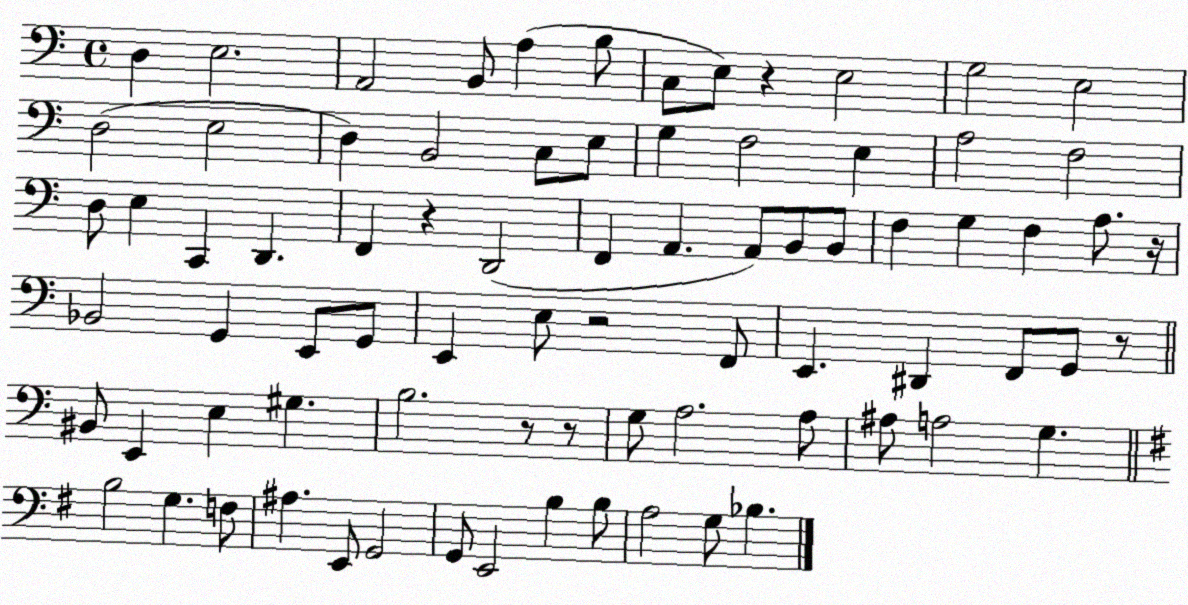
X:1
T:
M:C
L:1/8
K:C clef=bass
D,2 E,6 | A,,4 B,, (A,2 B, | C, E,) z2 E,4 | G,4 E,4 |
(D,4 E,4 | D,2) B,,4 C, E, | G,2 F,4 E,2 | A,4 F,4 |
D, E,2 C,,2 D,,3 | F,,2 z2 (D,,4 | F,,2 A,,3 A,,) B,, B,, | F,2 G,2 F,2 A,3/2 z/2 |
_B,,4 G,,2 E,, G,, | E,,2 E, z4 F,, | E,,3 ^D,,2 F,, G,, z ||
K:C clef=bass
^B,, E,,2 E,2 ^G,3 | B,6 z z | G, A,6 A, | ^A, =A,4 G,3 ||
K:G clef=bass
B,4 G,3 =F, | ^A,3 E,, G,,4 | G,, E,,4 B,2 B, | A,4 G, _B,3 |]